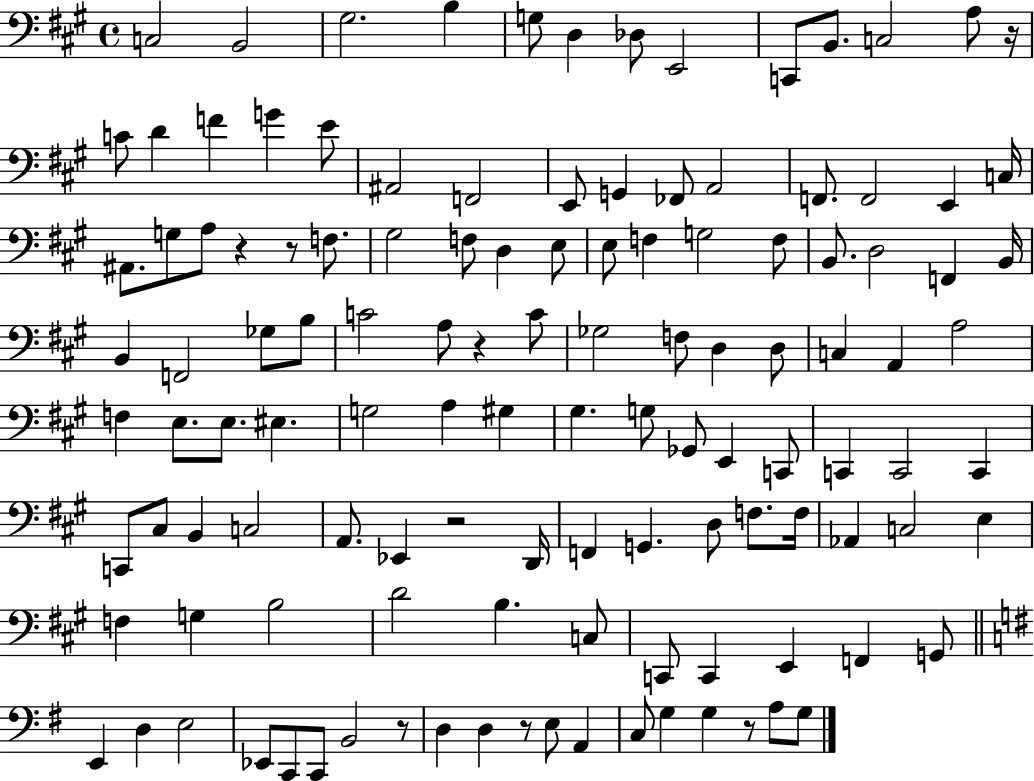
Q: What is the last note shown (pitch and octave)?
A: G3